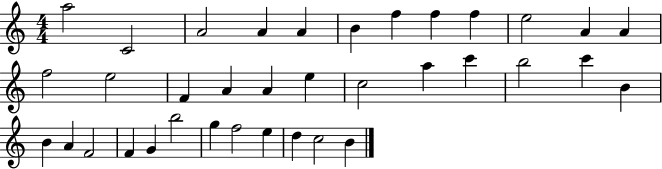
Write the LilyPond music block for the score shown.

{
  \clef treble
  \numericTimeSignature
  \time 4/4
  \key c \major
  a''2 c'2 | a'2 a'4 a'4 | b'4 f''4 f''4 f''4 | e''2 a'4 a'4 | \break f''2 e''2 | f'4 a'4 a'4 e''4 | c''2 a''4 c'''4 | b''2 c'''4 b'4 | \break b'4 a'4 f'2 | f'4 g'4 b''2 | g''4 f''2 e''4 | d''4 c''2 b'4 | \break \bar "|."
}